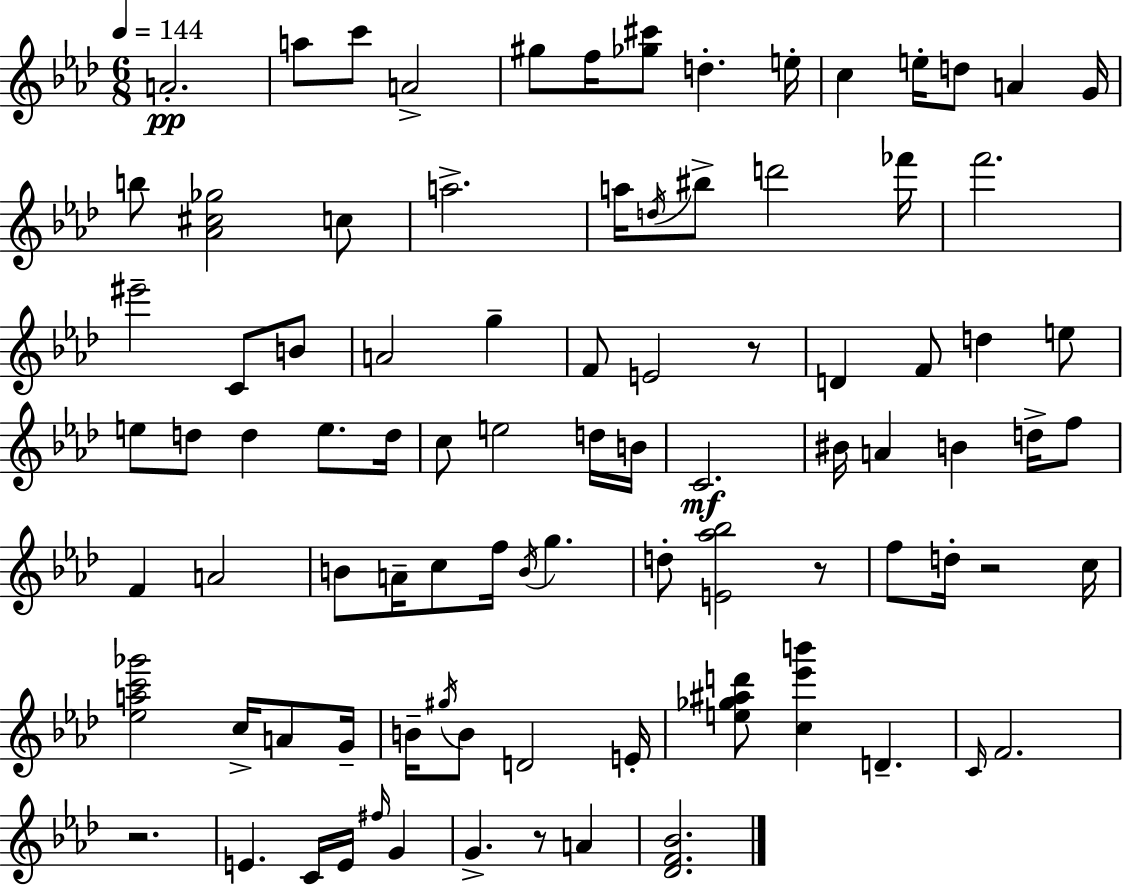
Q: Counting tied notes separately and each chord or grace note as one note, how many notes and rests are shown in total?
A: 90